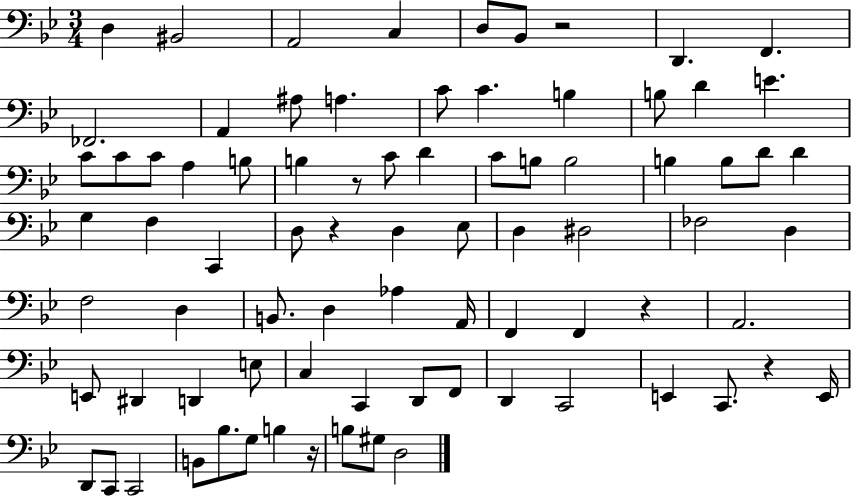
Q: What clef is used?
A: bass